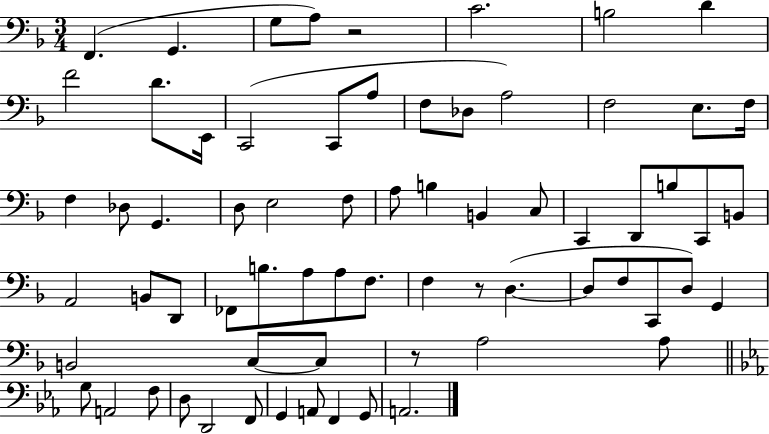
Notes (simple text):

F2/q. G2/q. G3/e A3/e R/h C4/h. B3/h D4/q F4/h D4/e. E2/s C2/h C2/e A3/e F3/e Db3/e A3/h F3/h E3/e. F3/s F3/q Db3/e G2/q. D3/e E3/h F3/e A3/e B3/q B2/q C3/e C2/q D2/e B3/e C2/e B2/e A2/h B2/e D2/e Fb2/e B3/e. A3/e A3/e F3/e. F3/q R/e D3/q. D3/e F3/e C2/e D3/e G2/q B2/h C3/e C3/e R/e A3/h A3/e G3/e A2/h F3/e D3/e D2/h F2/e G2/q A2/e F2/q G2/e A2/h.